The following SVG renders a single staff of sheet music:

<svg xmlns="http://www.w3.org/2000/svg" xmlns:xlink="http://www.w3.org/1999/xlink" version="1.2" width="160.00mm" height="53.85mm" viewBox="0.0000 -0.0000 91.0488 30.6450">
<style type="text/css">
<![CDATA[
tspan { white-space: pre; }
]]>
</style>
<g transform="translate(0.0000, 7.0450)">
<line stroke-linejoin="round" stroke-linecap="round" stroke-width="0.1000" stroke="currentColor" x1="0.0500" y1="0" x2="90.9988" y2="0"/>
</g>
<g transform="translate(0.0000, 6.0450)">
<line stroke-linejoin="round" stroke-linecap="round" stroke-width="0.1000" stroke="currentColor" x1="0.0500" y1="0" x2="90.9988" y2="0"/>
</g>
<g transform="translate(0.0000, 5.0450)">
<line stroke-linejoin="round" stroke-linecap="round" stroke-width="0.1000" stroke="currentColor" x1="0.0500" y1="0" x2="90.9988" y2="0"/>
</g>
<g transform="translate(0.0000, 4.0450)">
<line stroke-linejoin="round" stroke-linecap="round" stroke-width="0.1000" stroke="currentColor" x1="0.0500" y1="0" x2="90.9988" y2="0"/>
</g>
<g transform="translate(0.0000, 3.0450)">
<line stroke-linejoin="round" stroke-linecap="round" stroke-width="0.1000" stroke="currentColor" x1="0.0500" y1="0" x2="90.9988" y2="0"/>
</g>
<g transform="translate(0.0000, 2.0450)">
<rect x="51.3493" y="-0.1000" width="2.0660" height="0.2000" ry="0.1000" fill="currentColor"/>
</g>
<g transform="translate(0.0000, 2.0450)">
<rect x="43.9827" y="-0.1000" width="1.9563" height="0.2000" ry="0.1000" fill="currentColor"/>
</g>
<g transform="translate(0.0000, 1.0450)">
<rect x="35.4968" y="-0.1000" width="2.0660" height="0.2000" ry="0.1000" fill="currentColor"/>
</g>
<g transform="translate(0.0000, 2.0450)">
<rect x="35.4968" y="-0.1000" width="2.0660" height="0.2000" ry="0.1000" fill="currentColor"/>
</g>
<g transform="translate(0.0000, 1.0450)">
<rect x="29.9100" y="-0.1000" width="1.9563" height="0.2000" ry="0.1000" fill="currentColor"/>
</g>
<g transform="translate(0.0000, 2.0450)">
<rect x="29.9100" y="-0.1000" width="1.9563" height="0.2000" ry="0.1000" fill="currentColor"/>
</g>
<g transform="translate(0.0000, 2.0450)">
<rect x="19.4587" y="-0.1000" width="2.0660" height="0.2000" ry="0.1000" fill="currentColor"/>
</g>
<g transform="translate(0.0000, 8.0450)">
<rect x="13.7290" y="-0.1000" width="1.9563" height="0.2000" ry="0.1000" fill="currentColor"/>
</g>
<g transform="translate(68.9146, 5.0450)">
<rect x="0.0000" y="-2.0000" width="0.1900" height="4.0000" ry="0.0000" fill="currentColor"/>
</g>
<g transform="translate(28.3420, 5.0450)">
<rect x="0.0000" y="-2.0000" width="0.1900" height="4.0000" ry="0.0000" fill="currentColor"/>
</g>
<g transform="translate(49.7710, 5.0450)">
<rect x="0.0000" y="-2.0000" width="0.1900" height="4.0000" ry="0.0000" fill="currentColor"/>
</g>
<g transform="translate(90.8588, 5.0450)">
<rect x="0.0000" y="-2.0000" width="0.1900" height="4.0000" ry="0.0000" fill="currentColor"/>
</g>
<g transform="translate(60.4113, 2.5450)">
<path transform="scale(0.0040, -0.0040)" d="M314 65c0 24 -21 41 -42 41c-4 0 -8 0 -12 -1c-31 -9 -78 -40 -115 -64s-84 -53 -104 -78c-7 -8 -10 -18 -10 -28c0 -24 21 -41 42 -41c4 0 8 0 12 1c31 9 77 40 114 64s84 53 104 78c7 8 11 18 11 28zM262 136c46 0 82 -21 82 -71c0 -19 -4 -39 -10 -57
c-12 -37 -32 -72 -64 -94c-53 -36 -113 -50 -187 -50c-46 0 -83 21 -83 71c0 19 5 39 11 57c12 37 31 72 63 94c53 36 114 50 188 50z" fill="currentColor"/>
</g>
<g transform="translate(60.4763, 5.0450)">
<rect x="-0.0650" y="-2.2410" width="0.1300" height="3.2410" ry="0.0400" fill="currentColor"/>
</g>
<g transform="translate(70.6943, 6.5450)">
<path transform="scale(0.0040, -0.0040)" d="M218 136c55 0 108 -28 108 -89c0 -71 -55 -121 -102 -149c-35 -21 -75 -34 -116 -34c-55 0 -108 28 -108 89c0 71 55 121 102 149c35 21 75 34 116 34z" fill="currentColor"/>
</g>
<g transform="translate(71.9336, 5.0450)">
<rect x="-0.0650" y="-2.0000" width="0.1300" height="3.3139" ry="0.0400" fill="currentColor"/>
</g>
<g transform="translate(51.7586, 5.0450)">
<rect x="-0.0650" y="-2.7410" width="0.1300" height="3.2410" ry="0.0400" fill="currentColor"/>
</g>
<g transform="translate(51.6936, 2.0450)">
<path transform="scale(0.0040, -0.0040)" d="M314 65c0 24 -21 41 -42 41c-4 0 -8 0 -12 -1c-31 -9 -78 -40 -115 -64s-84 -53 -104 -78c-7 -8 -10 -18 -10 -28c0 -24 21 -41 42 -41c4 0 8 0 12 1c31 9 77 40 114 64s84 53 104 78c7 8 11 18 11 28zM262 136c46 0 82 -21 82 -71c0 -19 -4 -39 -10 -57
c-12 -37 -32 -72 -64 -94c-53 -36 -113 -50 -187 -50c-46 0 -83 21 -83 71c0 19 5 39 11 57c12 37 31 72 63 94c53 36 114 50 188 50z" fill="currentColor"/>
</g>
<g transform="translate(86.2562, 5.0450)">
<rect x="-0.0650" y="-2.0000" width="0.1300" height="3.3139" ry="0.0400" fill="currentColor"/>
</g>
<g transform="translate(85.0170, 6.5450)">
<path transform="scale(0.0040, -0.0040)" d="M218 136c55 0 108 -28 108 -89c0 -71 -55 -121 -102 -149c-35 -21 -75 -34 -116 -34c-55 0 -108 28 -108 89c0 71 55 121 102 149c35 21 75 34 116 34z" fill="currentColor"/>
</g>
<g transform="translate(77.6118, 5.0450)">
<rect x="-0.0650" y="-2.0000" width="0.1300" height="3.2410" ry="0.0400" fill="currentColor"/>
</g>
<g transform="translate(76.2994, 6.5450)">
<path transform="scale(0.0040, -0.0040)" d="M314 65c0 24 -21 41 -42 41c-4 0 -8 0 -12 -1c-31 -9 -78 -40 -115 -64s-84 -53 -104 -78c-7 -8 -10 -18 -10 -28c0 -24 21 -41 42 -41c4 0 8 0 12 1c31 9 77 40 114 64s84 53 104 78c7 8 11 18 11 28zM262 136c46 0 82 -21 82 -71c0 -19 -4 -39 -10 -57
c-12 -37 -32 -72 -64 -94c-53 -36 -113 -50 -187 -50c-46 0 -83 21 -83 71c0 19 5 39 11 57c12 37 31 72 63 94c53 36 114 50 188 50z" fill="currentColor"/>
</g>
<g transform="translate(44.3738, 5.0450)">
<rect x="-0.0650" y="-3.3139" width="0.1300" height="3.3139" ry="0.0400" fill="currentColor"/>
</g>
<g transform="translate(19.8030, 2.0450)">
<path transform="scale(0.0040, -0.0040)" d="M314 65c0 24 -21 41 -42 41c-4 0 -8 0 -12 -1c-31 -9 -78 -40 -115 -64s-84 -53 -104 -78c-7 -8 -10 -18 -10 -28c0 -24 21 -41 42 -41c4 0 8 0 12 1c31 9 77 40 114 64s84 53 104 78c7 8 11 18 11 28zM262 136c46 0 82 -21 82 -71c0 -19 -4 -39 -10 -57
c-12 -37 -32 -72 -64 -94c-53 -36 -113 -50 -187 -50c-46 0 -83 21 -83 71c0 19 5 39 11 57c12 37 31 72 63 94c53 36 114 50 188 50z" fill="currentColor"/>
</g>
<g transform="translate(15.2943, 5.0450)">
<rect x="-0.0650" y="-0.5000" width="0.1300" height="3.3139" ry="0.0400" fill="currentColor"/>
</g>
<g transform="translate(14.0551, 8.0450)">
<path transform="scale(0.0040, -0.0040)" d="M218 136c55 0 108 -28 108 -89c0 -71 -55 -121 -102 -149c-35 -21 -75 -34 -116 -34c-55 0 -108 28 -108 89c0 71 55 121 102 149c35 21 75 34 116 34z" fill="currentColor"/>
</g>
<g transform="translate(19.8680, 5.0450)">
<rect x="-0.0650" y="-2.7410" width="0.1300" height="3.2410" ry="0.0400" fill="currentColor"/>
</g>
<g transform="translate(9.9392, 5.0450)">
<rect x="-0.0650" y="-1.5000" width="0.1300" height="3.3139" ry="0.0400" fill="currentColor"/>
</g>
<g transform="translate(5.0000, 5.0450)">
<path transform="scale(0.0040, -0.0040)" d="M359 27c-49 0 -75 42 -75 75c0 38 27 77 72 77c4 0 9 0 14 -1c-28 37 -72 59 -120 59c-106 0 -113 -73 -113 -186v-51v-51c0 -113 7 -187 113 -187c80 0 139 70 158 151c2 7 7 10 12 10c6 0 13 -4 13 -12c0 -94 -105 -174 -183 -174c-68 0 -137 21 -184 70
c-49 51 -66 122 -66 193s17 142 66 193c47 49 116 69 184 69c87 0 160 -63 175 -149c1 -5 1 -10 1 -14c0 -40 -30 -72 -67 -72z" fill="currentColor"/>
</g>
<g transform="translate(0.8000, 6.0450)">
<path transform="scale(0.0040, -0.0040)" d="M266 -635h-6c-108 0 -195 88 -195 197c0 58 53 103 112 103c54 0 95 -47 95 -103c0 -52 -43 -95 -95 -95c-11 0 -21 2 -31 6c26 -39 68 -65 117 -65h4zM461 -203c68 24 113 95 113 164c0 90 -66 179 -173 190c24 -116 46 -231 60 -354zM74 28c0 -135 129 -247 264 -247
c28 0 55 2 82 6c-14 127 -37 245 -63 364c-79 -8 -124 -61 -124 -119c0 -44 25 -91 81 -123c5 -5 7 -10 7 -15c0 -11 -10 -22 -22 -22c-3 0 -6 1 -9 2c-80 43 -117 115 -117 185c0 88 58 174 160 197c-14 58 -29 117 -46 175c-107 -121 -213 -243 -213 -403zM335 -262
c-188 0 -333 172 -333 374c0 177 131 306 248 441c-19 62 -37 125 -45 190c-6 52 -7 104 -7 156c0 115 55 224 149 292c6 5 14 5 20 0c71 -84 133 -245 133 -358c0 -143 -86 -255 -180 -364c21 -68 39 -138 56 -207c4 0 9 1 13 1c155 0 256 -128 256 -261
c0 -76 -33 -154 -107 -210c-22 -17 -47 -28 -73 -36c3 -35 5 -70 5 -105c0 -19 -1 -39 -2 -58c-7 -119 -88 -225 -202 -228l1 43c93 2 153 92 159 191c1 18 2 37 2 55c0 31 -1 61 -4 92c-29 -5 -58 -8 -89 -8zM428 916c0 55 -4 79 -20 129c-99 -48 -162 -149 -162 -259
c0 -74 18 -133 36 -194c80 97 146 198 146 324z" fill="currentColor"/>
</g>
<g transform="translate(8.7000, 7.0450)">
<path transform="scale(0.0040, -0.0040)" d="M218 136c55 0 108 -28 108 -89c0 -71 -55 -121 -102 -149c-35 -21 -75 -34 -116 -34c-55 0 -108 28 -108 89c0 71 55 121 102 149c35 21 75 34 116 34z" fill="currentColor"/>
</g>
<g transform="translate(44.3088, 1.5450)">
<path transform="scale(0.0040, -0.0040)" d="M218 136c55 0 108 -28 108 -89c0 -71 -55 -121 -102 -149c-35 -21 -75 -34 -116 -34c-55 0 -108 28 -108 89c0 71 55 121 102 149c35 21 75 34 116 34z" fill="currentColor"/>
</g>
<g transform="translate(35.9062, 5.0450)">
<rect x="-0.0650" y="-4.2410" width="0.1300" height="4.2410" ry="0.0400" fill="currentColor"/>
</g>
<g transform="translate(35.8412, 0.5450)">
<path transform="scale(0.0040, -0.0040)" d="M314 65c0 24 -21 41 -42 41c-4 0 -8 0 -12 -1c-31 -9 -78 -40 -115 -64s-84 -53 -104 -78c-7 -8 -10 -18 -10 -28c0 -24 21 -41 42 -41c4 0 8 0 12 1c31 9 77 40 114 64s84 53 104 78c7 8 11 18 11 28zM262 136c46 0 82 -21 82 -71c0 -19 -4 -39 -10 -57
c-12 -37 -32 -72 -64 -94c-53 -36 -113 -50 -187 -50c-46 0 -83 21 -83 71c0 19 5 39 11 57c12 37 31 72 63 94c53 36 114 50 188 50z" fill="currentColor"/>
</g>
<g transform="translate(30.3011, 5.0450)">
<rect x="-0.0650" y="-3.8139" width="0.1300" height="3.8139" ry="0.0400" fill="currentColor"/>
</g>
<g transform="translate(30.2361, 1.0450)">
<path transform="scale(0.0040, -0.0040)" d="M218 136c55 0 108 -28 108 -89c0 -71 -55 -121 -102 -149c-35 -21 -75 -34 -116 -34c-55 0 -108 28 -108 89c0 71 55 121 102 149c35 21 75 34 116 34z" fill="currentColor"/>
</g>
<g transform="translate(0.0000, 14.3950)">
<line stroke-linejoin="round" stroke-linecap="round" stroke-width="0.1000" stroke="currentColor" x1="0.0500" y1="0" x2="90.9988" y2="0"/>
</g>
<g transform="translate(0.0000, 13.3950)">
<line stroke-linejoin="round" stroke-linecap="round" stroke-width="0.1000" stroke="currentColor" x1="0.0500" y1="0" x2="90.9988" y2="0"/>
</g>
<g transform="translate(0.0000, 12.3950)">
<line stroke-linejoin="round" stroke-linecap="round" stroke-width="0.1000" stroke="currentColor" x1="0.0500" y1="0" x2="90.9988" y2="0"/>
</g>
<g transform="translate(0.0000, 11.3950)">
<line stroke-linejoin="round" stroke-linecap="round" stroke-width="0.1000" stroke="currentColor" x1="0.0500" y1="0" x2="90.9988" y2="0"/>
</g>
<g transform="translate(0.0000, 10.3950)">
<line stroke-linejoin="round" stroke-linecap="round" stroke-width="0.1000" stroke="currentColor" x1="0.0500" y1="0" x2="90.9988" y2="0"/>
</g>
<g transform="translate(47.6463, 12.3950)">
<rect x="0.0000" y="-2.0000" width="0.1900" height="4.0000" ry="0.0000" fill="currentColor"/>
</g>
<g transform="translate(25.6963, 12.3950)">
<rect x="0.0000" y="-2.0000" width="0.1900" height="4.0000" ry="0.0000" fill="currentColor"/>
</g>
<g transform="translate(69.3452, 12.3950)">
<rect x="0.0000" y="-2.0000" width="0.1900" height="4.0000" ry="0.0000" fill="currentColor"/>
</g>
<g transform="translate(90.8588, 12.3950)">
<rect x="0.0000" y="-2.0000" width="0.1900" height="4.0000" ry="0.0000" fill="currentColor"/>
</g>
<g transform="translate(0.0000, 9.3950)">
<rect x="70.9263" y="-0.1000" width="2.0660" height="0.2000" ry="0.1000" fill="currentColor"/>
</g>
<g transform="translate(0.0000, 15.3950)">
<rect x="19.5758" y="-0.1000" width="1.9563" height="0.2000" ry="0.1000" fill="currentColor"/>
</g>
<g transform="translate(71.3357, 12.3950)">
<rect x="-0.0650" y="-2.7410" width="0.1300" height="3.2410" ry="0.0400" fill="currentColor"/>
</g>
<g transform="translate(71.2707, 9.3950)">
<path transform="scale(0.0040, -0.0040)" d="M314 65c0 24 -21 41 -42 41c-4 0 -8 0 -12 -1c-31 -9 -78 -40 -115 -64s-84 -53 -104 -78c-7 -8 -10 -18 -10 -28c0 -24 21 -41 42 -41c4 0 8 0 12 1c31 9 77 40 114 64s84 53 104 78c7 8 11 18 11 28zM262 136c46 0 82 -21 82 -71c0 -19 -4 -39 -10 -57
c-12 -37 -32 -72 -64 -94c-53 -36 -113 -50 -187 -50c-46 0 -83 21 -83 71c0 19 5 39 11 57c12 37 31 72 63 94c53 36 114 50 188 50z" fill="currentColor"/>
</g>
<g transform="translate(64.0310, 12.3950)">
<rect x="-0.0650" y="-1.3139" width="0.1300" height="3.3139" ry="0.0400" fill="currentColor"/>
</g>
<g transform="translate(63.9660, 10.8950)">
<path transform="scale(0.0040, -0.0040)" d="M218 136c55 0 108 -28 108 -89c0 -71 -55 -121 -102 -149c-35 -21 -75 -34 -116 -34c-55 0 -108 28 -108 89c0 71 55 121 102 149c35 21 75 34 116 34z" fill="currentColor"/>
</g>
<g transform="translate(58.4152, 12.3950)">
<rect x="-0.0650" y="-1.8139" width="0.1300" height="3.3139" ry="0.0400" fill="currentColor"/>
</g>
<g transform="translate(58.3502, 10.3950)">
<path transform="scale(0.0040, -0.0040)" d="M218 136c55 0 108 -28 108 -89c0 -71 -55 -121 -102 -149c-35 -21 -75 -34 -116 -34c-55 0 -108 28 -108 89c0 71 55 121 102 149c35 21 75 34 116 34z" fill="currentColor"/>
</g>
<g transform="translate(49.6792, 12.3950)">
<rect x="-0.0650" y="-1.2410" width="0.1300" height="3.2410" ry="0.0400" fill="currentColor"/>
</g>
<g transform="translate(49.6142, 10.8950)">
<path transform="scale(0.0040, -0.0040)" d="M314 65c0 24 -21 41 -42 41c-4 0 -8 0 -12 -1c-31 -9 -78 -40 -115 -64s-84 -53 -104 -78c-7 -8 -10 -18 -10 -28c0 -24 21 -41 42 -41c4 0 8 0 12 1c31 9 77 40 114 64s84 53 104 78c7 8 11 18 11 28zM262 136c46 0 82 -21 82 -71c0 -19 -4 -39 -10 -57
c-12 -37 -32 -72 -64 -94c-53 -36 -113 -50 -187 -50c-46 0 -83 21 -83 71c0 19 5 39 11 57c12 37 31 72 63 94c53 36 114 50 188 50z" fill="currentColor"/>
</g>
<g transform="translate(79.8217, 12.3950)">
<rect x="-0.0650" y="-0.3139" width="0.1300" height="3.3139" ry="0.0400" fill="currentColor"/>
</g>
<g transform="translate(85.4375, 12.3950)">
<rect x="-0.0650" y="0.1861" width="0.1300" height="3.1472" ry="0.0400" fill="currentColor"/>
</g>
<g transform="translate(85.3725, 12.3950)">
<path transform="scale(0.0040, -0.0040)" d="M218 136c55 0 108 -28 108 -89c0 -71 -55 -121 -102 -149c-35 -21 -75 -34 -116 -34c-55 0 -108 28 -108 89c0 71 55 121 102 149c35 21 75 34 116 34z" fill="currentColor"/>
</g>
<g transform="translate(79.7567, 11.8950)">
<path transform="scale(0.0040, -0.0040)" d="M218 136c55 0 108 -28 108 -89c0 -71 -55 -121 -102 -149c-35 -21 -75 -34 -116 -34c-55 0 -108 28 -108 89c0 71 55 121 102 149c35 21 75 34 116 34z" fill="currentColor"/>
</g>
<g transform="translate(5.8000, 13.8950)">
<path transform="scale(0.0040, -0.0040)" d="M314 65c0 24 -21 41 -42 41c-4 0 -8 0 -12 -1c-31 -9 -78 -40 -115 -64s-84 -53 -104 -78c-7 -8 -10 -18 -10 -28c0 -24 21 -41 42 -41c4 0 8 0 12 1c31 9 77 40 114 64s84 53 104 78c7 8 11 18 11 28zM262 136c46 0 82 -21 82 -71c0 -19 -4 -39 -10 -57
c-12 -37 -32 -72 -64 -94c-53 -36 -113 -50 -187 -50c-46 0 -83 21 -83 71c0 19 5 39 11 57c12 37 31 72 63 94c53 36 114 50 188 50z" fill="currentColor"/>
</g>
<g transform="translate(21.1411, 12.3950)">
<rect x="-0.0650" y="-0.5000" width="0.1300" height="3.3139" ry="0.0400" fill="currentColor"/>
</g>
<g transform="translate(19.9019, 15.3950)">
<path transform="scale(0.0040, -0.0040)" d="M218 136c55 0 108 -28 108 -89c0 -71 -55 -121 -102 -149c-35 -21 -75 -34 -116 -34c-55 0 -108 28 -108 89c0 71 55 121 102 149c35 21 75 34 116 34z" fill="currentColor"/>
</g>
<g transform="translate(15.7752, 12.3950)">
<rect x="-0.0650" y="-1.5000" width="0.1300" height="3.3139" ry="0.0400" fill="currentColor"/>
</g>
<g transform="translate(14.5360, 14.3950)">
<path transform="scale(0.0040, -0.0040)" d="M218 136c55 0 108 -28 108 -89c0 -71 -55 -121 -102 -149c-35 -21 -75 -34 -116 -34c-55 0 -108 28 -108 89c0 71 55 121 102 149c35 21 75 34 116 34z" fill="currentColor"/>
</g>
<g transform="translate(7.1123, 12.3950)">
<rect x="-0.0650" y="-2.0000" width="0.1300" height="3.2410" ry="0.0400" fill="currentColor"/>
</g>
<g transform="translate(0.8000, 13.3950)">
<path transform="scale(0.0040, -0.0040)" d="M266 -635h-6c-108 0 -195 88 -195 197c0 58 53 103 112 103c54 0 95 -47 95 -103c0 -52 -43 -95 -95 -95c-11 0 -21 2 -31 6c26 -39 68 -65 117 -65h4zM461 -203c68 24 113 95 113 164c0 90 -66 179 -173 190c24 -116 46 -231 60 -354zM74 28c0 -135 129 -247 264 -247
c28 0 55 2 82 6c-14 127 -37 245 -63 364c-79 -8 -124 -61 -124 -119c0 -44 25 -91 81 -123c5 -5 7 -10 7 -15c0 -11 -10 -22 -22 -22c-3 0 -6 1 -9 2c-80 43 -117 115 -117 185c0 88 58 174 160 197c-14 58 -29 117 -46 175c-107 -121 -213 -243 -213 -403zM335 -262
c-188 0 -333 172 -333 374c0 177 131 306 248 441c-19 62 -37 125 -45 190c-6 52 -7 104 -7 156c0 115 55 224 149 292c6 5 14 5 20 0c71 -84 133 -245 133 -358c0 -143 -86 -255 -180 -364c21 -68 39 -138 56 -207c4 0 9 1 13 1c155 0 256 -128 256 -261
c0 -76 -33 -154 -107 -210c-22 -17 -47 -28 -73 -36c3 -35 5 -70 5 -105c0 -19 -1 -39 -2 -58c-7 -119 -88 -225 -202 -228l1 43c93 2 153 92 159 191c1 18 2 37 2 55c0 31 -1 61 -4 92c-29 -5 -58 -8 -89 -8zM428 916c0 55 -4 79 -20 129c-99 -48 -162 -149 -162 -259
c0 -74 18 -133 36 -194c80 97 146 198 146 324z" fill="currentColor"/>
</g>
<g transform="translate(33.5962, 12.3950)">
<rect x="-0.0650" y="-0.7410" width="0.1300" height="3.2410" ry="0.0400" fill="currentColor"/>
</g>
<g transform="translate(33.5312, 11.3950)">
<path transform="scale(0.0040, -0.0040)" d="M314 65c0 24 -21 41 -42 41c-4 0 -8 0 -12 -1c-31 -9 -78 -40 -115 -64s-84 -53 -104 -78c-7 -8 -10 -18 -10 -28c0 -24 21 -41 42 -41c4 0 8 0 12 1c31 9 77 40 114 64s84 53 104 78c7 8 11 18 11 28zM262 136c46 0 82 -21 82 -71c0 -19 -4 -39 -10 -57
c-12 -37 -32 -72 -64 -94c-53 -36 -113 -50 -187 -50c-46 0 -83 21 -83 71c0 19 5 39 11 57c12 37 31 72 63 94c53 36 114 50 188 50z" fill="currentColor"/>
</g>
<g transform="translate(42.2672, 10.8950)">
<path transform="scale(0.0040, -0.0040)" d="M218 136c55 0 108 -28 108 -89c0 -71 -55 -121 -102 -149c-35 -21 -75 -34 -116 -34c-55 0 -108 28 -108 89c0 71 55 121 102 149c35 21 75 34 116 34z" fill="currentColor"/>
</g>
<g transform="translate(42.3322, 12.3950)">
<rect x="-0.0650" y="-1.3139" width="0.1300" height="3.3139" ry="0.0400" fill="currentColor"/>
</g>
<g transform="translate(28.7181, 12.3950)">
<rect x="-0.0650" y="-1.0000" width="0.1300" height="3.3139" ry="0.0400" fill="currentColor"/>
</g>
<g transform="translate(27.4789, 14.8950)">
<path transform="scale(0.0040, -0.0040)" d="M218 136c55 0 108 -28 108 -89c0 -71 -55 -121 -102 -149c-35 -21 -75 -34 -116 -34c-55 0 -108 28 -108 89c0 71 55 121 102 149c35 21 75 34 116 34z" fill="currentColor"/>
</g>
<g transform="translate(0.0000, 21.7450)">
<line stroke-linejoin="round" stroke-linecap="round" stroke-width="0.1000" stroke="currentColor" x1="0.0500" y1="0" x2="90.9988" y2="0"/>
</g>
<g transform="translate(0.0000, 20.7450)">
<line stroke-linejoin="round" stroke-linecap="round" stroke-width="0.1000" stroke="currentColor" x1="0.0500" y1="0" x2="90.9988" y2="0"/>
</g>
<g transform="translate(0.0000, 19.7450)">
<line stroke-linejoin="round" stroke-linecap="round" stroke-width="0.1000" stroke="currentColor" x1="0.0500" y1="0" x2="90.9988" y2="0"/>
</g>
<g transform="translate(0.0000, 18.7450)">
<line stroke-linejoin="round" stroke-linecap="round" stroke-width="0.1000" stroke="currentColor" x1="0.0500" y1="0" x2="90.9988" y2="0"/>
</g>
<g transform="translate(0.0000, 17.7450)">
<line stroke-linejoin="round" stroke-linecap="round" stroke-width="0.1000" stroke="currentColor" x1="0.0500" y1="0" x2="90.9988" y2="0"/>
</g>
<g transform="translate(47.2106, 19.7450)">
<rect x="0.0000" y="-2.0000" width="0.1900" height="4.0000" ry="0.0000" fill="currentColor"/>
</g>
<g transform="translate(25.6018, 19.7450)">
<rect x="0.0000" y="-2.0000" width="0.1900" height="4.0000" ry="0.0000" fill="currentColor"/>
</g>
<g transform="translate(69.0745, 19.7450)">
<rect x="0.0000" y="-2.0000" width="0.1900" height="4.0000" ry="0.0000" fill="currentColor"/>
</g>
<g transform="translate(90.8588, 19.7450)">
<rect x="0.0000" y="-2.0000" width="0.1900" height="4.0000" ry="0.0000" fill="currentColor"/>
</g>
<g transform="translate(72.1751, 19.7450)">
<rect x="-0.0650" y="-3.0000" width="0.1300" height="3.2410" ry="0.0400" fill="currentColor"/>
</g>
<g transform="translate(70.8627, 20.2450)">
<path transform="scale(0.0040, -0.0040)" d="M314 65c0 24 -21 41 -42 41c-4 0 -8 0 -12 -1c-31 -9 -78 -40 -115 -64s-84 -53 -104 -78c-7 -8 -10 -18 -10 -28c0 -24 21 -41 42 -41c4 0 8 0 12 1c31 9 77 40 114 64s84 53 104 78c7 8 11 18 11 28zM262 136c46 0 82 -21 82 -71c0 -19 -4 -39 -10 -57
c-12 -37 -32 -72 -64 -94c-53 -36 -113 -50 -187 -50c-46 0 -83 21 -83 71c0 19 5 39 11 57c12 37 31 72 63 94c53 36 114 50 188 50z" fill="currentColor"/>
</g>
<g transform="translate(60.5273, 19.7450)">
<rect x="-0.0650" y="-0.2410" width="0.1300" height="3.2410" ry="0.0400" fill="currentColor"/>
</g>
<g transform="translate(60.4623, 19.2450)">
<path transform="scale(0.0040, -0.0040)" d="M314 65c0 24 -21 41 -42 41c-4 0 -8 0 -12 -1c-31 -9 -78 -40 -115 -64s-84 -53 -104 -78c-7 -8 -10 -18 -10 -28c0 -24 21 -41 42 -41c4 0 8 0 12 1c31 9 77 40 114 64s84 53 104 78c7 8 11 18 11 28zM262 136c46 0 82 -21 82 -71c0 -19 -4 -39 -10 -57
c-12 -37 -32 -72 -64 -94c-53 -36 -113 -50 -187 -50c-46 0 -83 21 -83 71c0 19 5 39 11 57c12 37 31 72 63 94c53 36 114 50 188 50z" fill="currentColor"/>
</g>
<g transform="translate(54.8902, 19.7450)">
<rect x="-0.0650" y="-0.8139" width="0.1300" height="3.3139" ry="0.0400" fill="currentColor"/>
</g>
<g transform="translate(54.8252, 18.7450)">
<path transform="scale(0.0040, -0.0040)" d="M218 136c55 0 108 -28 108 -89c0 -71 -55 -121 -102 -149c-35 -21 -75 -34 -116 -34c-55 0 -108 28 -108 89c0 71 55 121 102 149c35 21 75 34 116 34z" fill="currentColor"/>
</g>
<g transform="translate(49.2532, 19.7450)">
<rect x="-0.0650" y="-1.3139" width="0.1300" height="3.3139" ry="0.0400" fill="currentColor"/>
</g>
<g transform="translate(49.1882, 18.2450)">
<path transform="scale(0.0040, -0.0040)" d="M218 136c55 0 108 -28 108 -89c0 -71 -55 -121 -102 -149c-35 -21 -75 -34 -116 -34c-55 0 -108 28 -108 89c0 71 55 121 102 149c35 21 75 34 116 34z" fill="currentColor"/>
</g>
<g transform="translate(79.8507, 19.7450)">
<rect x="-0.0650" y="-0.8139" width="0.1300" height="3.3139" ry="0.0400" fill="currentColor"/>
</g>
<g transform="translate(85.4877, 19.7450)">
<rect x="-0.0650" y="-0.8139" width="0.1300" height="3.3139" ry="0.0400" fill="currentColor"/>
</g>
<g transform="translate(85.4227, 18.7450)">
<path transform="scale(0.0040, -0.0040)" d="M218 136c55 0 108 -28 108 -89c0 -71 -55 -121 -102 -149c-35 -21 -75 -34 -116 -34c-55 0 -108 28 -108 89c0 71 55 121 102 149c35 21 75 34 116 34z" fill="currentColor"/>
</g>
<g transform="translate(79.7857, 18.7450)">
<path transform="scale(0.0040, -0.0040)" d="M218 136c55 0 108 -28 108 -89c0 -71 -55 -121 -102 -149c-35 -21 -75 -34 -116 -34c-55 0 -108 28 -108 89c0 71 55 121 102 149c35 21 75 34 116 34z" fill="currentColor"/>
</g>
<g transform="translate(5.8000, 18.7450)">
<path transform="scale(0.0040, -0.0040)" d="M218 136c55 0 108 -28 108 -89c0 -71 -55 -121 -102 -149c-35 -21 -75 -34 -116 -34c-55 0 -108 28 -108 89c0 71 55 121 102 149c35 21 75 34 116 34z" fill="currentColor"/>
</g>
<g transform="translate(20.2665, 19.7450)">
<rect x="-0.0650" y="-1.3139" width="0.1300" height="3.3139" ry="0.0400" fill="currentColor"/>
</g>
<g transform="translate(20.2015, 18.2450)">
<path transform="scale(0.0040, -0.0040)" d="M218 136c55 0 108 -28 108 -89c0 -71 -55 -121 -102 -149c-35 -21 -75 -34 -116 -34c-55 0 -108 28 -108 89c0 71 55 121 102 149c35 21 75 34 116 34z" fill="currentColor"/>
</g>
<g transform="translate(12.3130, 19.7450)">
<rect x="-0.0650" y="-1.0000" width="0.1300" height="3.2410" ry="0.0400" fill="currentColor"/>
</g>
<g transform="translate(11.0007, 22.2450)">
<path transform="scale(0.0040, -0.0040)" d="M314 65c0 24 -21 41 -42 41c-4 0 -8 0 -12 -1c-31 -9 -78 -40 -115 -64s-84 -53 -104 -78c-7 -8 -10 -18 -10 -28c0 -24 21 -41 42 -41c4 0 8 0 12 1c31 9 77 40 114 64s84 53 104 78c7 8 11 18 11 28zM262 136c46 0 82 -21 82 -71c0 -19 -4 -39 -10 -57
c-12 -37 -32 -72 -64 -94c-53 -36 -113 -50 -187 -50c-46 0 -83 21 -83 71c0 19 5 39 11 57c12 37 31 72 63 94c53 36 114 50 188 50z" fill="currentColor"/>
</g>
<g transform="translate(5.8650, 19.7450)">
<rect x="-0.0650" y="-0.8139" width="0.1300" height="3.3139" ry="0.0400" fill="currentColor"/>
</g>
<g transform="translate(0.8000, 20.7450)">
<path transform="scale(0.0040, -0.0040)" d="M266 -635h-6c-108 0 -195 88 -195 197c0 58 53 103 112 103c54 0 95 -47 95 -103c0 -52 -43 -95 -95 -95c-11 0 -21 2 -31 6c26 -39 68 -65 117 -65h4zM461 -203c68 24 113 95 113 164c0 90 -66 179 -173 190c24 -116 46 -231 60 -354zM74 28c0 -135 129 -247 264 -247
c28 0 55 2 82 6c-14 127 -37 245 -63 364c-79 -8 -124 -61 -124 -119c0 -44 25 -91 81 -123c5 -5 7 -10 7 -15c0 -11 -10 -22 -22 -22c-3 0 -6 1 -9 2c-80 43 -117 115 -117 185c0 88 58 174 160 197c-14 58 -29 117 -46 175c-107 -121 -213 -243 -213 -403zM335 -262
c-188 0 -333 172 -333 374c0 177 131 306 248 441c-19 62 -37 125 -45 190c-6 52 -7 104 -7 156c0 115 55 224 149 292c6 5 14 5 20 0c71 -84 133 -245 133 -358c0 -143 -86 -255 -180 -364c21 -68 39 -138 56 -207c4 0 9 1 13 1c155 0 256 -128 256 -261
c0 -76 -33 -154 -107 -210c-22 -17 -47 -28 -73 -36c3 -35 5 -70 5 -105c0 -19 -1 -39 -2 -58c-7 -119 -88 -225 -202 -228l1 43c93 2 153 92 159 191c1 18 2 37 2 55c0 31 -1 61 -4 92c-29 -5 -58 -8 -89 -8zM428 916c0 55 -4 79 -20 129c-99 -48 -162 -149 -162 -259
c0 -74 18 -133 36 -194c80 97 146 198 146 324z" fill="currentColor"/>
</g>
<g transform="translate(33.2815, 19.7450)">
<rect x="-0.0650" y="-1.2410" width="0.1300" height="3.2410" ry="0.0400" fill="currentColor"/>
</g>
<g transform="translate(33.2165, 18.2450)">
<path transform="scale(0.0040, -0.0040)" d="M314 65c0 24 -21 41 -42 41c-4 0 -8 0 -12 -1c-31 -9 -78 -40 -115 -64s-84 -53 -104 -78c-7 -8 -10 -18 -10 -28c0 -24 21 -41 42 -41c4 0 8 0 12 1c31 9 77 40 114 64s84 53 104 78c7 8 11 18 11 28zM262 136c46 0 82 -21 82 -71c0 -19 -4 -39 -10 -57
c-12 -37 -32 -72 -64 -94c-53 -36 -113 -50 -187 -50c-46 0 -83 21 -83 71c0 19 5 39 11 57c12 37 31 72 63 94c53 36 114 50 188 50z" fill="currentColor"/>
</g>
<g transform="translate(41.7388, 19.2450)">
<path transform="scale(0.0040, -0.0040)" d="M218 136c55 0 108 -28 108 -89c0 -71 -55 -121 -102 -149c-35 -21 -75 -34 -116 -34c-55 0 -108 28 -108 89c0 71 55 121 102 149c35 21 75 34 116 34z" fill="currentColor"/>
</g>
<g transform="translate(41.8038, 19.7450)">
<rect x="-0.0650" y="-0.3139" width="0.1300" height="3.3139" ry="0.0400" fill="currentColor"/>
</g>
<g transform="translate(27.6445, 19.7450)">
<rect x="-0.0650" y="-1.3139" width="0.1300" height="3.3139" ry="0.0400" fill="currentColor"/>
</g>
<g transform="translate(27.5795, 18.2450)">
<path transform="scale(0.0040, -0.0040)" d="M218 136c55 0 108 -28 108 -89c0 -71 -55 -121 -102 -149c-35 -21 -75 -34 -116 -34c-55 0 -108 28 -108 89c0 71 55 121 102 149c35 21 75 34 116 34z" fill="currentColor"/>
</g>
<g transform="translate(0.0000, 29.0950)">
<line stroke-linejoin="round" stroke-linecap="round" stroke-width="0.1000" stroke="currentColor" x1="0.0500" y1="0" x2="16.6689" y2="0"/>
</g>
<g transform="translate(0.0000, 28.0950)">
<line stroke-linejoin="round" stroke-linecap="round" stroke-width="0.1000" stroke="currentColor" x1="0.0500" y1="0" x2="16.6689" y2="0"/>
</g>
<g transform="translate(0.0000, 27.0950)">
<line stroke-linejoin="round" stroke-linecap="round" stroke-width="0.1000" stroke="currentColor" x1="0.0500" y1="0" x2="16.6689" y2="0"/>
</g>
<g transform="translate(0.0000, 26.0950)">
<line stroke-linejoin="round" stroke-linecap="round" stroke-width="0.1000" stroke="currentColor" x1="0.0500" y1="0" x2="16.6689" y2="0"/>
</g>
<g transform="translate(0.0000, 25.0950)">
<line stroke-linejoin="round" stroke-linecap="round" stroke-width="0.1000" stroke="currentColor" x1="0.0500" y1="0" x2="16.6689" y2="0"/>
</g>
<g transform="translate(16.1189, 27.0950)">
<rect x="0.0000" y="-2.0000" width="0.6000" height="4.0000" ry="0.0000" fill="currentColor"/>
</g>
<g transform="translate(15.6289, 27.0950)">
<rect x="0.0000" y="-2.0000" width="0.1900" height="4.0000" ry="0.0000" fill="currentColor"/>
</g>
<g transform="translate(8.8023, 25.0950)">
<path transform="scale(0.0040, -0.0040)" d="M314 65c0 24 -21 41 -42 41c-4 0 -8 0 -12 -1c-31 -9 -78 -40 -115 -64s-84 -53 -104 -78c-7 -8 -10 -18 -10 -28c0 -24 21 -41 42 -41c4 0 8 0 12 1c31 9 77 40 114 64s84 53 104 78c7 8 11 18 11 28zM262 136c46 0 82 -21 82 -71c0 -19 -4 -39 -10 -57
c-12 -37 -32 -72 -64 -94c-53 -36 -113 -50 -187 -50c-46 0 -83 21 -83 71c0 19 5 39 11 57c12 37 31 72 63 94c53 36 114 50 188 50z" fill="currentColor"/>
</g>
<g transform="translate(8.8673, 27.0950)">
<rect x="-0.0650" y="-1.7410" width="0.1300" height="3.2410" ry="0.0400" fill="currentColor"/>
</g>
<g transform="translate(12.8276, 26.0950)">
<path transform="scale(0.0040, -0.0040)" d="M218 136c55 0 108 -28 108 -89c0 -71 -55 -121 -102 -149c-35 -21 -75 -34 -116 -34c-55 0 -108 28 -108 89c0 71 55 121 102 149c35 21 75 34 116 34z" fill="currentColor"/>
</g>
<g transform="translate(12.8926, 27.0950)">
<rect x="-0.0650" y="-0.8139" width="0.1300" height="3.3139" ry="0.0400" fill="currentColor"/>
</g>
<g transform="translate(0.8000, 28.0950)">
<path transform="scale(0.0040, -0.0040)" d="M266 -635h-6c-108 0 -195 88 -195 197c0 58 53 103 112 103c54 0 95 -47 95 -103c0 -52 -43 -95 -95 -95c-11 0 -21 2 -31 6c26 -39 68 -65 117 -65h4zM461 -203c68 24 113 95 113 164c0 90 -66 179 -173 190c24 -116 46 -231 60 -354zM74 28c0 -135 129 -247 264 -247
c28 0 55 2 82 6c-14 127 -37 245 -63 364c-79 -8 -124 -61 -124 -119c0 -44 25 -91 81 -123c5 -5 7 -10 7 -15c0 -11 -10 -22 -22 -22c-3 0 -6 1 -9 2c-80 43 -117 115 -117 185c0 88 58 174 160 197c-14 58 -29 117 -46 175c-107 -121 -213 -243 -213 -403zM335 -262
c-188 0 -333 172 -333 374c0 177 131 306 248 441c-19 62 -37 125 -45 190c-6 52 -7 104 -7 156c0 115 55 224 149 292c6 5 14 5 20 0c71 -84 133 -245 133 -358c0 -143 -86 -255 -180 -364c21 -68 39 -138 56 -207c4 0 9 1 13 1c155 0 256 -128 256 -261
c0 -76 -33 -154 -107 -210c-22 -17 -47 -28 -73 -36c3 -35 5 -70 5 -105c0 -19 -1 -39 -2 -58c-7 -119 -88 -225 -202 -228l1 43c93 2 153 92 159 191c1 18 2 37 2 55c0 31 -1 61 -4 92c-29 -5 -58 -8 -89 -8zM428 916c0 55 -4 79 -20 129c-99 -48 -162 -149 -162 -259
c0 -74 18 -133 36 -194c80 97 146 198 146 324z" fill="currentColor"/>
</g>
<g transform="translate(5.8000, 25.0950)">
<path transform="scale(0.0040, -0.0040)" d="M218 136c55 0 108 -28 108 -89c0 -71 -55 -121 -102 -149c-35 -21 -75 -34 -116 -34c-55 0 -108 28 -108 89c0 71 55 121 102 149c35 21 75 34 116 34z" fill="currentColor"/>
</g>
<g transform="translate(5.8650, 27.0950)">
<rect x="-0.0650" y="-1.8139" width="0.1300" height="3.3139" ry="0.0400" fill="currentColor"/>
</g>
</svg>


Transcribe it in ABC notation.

X:1
T:
M:C
L:1/8
K:C
E2 C2 a4 | c'2 d'4 b2 | a4 g4 | F2 F4 F2 |
F4 E2 C2 | D2 d4 e2 | e4 f2 e2 | a4 c2 B2 |
d2 D4 e2 | e2 e4 c2 | e2 d2 c4 | A4 d2 d2 |
f2 f4 d2 |]